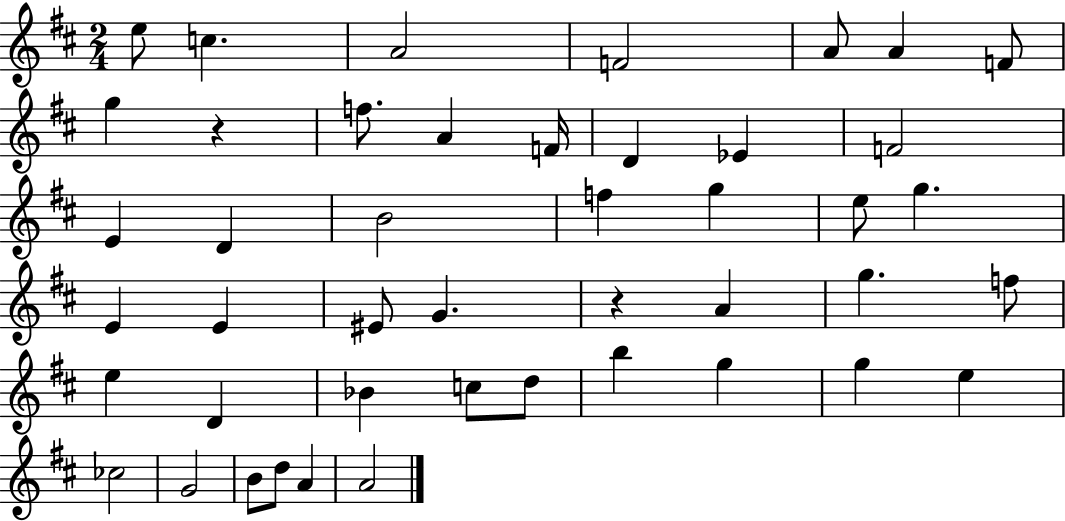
{
  \clef treble
  \numericTimeSignature
  \time 2/4
  \key d \major
  e''8 c''4. | a'2 | f'2 | a'8 a'4 f'8 | \break g''4 r4 | f''8. a'4 f'16 | d'4 ees'4 | f'2 | \break e'4 d'4 | b'2 | f''4 g''4 | e''8 g''4. | \break e'4 e'4 | eis'8 g'4. | r4 a'4 | g''4. f''8 | \break e''4 d'4 | bes'4 c''8 d''8 | b''4 g''4 | g''4 e''4 | \break ces''2 | g'2 | b'8 d''8 a'4 | a'2 | \break \bar "|."
}